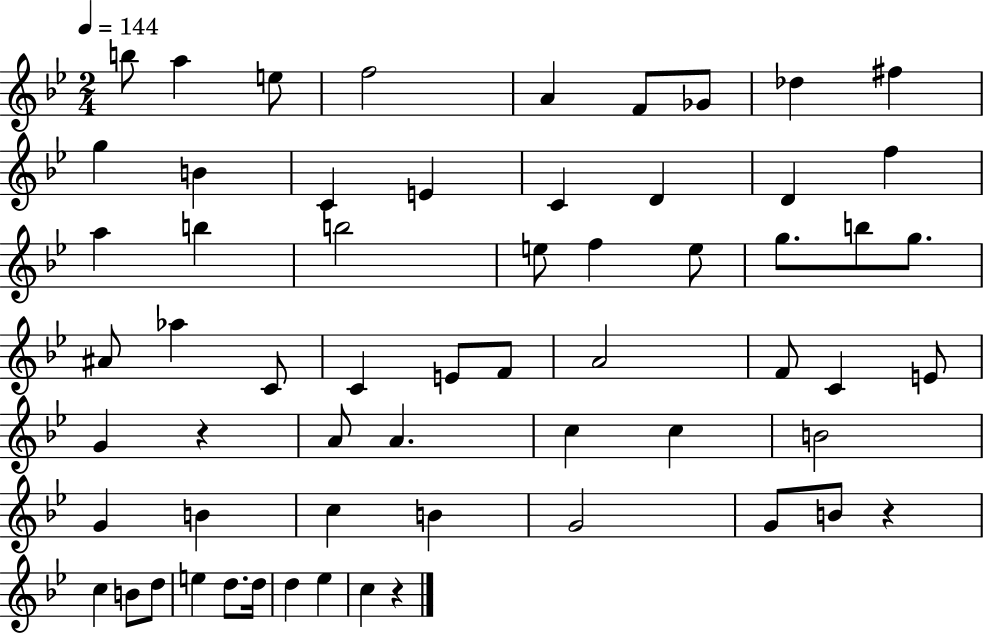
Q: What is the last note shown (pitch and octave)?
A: C5